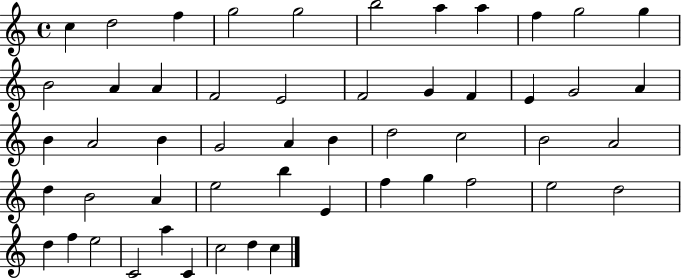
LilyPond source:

{
  \clef treble
  \time 4/4
  \defaultTimeSignature
  \key c \major
  c''4 d''2 f''4 | g''2 g''2 | b''2 a''4 a''4 | f''4 g''2 g''4 | \break b'2 a'4 a'4 | f'2 e'2 | f'2 g'4 f'4 | e'4 g'2 a'4 | \break b'4 a'2 b'4 | g'2 a'4 b'4 | d''2 c''2 | b'2 a'2 | \break d''4 b'2 a'4 | e''2 b''4 e'4 | f''4 g''4 f''2 | e''2 d''2 | \break d''4 f''4 e''2 | c'2 a''4 c'4 | c''2 d''4 c''4 | \bar "|."
}